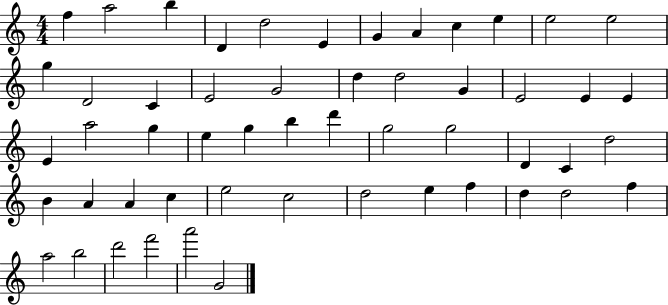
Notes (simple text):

F5/q A5/h B5/q D4/q D5/h E4/q G4/q A4/q C5/q E5/q E5/h E5/h G5/q D4/h C4/q E4/h G4/h D5/q D5/h G4/q E4/h E4/q E4/q E4/q A5/h G5/q E5/q G5/q B5/q D6/q G5/h G5/h D4/q C4/q D5/h B4/q A4/q A4/q C5/q E5/h C5/h D5/h E5/q F5/q D5/q D5/h F5/q A5/h B5/h D6/h F6/h A6/h G4/h